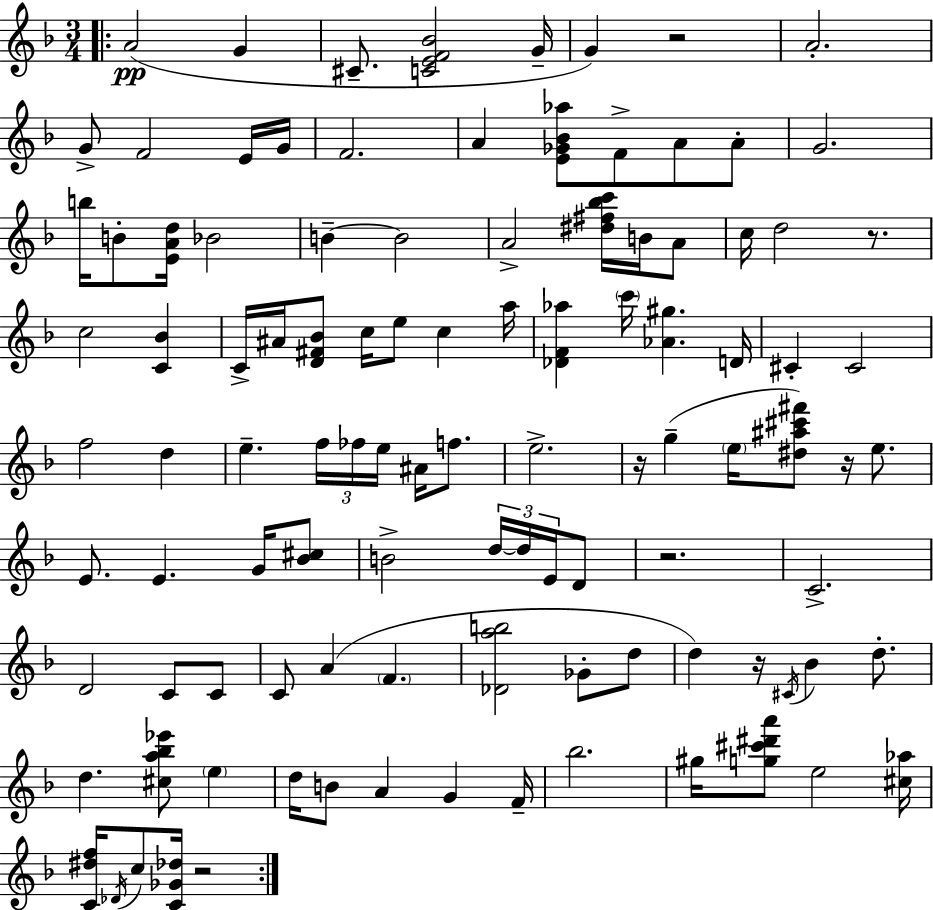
{
  \clef treble
  \numericTimeSignature
  \time 3/4
  \key d \minor
  \repeat volta 2 { \bar ".|:" a'2(\pp g'4 | cis'8.-- <c' e' f' bes'>2 g'16-- | g'4) r2 | a'2.-. | \break g'8-> f'2 e'16 g'16 | f'2. | a'4 <e' ges' bes' aes''>8 f'8-> a'8 a'8-. | g'2. | \break b''16 b'8-. <e' a' d''>16 bes'2 | b'4--~ b'2 | a'2-> <dis'' fis'' bes'' c'''>16 b'16 a'8 | c''16 d''2 r8. | \break c''2 <c' bes'>4 | c'16-> ais'16 <d' fis' bes'>8 c''16 e''8 c''4 a''16 | <des' f' aes''>4 \parenthesize c'''16 <aes' gis''>4. d'16 | cis'4-. cis'2 | \break f''2 d''4 | e''4.-- \tuplet 3/2 { f''16 fes''16 e''16 } ais'16 f''8. | e''2.-> | r16 g''4--( \parenthesize e''16 <dis'' ais'' cis''' fis'''>8) r16 e''8. | \break e'8. e'4. g'16 <bes' cis''>8 | b'2-> \tuplet 3/2 { d''16~ d''16 e'16 } d'8 | r2. | c'2.-> | \break d'2 c'8 c'8 | c'8 a'4( \parenthesize f'4. | <des' a'' b''>2 ges'8-. d''8 | d''4) r16 \acciaccatura { cis'16 } bes'4 d''8.-. | \break d''4. <cis'' a'' bes'' ees'''>8 \parenthesize e''4 | d''16 b'8 a'4 g'4 f'16-- | bes''2. | gis''16 <g'' cis''' dis''' a'''>8 e''2 <cis'' aes''>16 | \break <c' dis'' f''>16 \acciaccatura { des'16 } c''8 <c' ges' des''>16 r2 | }
}